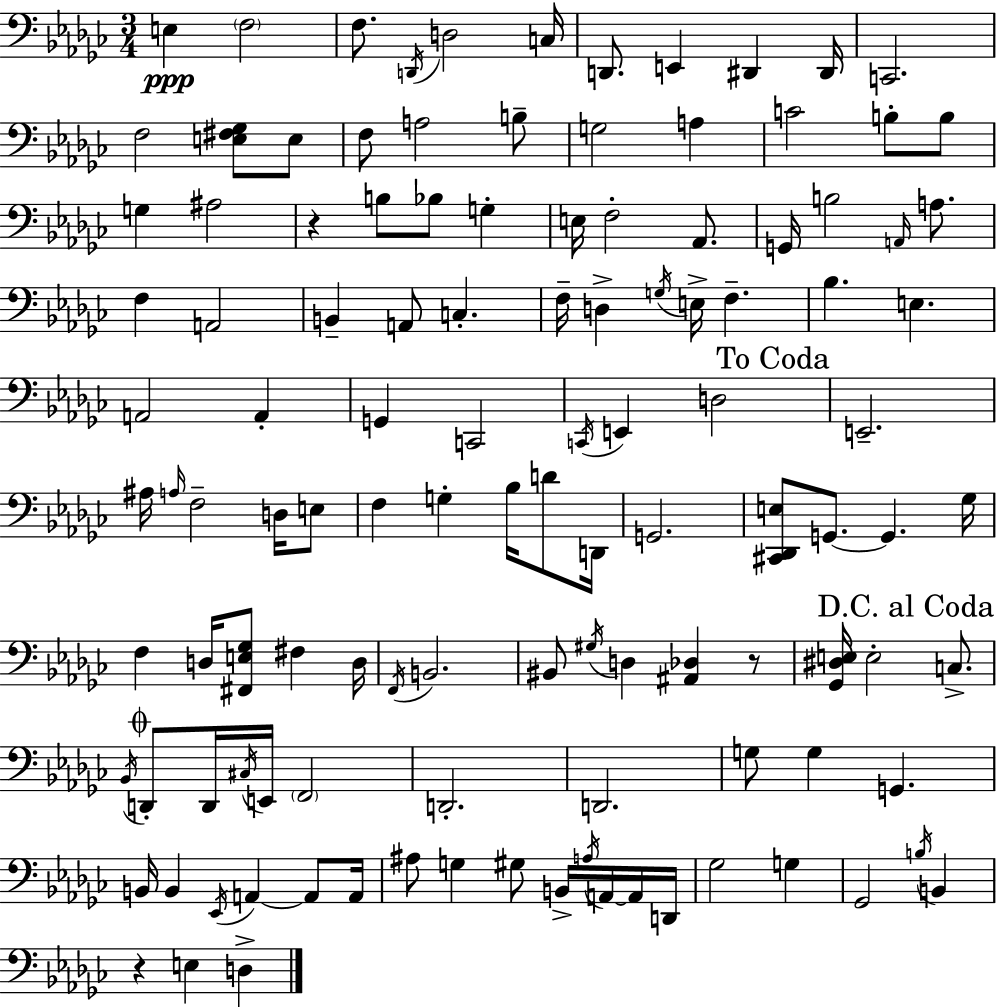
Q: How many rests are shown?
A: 3